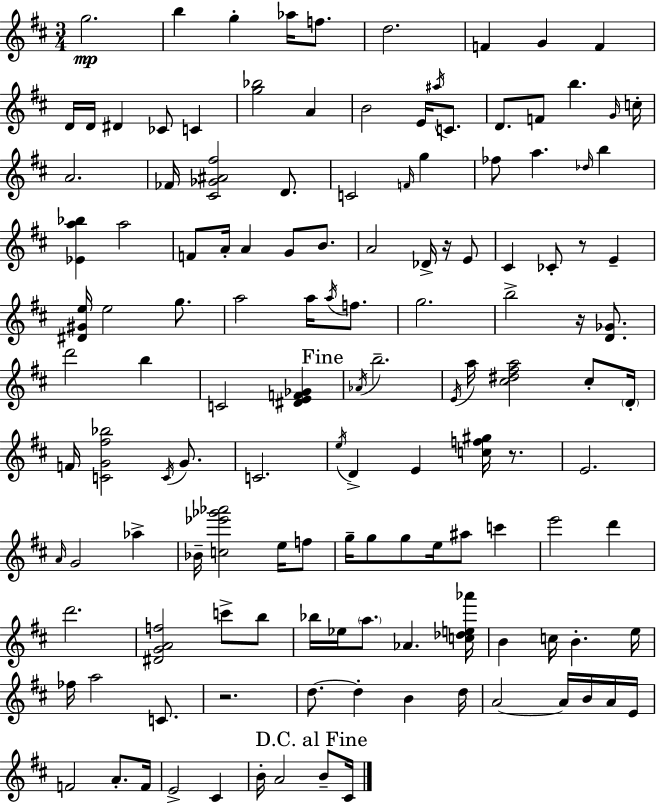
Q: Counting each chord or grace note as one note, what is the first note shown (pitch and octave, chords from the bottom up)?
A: G5